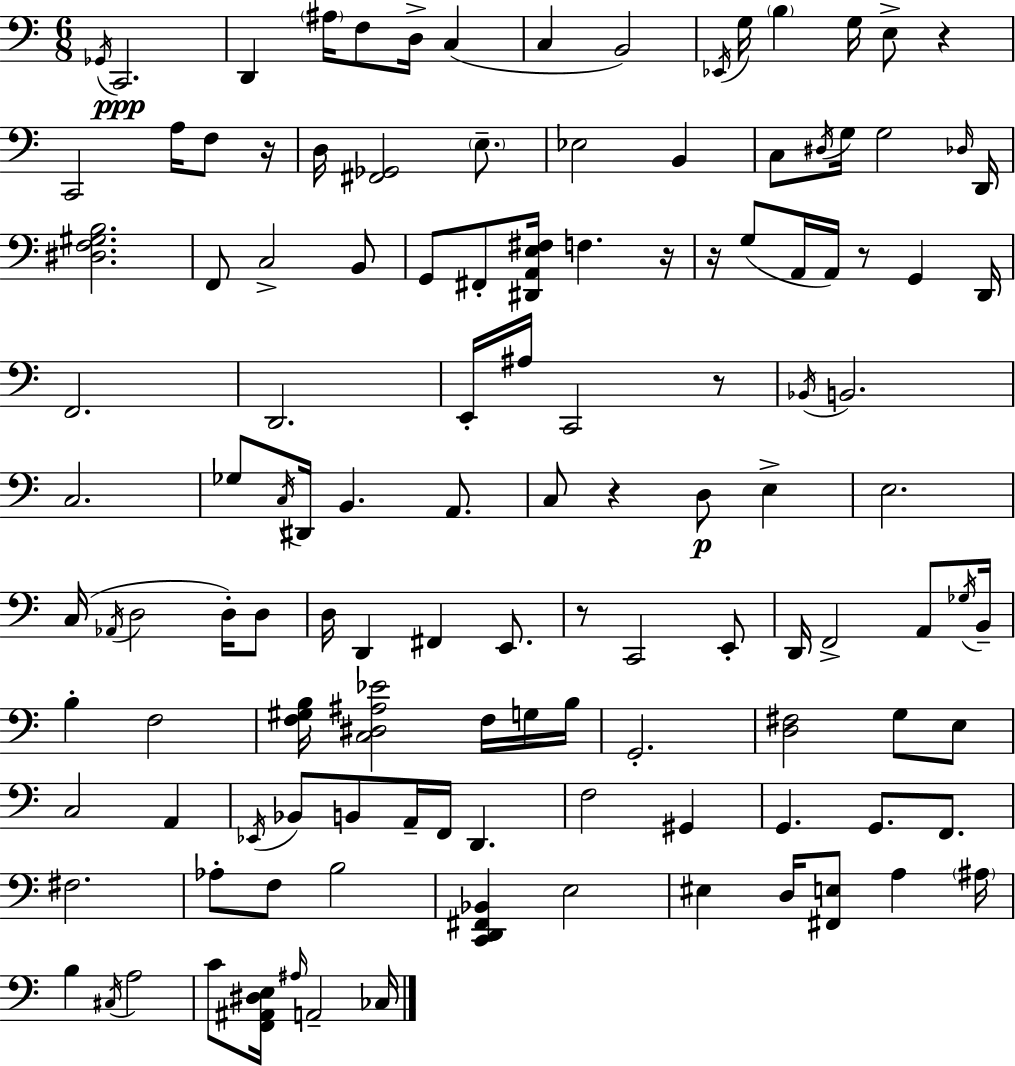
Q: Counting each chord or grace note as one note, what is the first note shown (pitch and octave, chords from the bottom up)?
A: Gb2